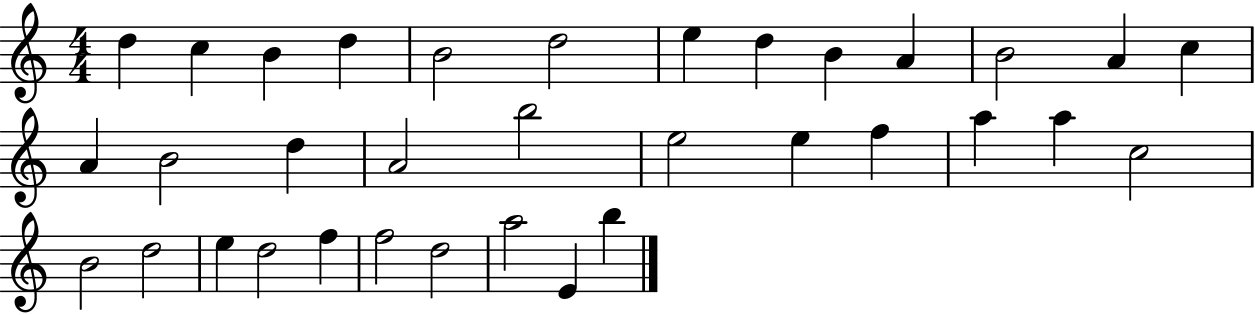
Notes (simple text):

D5/q C5/q B4/q D5/q B4/h D5/h E5/q D5/q B4/q A4/q B4/h A4/q C5/q A4/q B4/h D5/q A4/h B5/h E5/h E5/q F5/q A5/q A5/q C5/h B4/h D5/h E5/q D5/h F5/q F5/h D5/h A5/h E4/q B5/q